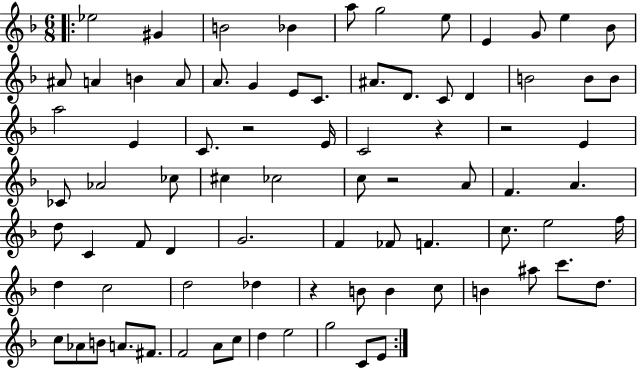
Eb5/h G#4/q B4/h Bb4/q A5/e G5/h E5/e E4/q G4/e E5/q Bb4/e A#4/e A4/q B4/q A4/e A4/e. G4/q E4/e C4/e. A#4/e. D4/e. C4/e D4/q B4/h B4/e B4/e A5/h E4/q C4/e. R/h E4/s C4/h R/q R/h E4/q Cb4/e Ab4/h Cb5/e C#5/q Cb5/h C5/e R/h A4/e F4/q. A4/q. D5/e C4/q F4/e D4/q G4/h. F4/q Fb4/e F4/q. C5/e. E5/h F5/s D5/q C5/h D5/h Db5/q R/q B4/e B4/q C5/e B4/q A#5/e C6/e. D5/e. C5/e Ab4/e B4/e A4/e. F#4/e. F4/h A4/e C5/e D5/q E5/h G5/h C4/e E4/e